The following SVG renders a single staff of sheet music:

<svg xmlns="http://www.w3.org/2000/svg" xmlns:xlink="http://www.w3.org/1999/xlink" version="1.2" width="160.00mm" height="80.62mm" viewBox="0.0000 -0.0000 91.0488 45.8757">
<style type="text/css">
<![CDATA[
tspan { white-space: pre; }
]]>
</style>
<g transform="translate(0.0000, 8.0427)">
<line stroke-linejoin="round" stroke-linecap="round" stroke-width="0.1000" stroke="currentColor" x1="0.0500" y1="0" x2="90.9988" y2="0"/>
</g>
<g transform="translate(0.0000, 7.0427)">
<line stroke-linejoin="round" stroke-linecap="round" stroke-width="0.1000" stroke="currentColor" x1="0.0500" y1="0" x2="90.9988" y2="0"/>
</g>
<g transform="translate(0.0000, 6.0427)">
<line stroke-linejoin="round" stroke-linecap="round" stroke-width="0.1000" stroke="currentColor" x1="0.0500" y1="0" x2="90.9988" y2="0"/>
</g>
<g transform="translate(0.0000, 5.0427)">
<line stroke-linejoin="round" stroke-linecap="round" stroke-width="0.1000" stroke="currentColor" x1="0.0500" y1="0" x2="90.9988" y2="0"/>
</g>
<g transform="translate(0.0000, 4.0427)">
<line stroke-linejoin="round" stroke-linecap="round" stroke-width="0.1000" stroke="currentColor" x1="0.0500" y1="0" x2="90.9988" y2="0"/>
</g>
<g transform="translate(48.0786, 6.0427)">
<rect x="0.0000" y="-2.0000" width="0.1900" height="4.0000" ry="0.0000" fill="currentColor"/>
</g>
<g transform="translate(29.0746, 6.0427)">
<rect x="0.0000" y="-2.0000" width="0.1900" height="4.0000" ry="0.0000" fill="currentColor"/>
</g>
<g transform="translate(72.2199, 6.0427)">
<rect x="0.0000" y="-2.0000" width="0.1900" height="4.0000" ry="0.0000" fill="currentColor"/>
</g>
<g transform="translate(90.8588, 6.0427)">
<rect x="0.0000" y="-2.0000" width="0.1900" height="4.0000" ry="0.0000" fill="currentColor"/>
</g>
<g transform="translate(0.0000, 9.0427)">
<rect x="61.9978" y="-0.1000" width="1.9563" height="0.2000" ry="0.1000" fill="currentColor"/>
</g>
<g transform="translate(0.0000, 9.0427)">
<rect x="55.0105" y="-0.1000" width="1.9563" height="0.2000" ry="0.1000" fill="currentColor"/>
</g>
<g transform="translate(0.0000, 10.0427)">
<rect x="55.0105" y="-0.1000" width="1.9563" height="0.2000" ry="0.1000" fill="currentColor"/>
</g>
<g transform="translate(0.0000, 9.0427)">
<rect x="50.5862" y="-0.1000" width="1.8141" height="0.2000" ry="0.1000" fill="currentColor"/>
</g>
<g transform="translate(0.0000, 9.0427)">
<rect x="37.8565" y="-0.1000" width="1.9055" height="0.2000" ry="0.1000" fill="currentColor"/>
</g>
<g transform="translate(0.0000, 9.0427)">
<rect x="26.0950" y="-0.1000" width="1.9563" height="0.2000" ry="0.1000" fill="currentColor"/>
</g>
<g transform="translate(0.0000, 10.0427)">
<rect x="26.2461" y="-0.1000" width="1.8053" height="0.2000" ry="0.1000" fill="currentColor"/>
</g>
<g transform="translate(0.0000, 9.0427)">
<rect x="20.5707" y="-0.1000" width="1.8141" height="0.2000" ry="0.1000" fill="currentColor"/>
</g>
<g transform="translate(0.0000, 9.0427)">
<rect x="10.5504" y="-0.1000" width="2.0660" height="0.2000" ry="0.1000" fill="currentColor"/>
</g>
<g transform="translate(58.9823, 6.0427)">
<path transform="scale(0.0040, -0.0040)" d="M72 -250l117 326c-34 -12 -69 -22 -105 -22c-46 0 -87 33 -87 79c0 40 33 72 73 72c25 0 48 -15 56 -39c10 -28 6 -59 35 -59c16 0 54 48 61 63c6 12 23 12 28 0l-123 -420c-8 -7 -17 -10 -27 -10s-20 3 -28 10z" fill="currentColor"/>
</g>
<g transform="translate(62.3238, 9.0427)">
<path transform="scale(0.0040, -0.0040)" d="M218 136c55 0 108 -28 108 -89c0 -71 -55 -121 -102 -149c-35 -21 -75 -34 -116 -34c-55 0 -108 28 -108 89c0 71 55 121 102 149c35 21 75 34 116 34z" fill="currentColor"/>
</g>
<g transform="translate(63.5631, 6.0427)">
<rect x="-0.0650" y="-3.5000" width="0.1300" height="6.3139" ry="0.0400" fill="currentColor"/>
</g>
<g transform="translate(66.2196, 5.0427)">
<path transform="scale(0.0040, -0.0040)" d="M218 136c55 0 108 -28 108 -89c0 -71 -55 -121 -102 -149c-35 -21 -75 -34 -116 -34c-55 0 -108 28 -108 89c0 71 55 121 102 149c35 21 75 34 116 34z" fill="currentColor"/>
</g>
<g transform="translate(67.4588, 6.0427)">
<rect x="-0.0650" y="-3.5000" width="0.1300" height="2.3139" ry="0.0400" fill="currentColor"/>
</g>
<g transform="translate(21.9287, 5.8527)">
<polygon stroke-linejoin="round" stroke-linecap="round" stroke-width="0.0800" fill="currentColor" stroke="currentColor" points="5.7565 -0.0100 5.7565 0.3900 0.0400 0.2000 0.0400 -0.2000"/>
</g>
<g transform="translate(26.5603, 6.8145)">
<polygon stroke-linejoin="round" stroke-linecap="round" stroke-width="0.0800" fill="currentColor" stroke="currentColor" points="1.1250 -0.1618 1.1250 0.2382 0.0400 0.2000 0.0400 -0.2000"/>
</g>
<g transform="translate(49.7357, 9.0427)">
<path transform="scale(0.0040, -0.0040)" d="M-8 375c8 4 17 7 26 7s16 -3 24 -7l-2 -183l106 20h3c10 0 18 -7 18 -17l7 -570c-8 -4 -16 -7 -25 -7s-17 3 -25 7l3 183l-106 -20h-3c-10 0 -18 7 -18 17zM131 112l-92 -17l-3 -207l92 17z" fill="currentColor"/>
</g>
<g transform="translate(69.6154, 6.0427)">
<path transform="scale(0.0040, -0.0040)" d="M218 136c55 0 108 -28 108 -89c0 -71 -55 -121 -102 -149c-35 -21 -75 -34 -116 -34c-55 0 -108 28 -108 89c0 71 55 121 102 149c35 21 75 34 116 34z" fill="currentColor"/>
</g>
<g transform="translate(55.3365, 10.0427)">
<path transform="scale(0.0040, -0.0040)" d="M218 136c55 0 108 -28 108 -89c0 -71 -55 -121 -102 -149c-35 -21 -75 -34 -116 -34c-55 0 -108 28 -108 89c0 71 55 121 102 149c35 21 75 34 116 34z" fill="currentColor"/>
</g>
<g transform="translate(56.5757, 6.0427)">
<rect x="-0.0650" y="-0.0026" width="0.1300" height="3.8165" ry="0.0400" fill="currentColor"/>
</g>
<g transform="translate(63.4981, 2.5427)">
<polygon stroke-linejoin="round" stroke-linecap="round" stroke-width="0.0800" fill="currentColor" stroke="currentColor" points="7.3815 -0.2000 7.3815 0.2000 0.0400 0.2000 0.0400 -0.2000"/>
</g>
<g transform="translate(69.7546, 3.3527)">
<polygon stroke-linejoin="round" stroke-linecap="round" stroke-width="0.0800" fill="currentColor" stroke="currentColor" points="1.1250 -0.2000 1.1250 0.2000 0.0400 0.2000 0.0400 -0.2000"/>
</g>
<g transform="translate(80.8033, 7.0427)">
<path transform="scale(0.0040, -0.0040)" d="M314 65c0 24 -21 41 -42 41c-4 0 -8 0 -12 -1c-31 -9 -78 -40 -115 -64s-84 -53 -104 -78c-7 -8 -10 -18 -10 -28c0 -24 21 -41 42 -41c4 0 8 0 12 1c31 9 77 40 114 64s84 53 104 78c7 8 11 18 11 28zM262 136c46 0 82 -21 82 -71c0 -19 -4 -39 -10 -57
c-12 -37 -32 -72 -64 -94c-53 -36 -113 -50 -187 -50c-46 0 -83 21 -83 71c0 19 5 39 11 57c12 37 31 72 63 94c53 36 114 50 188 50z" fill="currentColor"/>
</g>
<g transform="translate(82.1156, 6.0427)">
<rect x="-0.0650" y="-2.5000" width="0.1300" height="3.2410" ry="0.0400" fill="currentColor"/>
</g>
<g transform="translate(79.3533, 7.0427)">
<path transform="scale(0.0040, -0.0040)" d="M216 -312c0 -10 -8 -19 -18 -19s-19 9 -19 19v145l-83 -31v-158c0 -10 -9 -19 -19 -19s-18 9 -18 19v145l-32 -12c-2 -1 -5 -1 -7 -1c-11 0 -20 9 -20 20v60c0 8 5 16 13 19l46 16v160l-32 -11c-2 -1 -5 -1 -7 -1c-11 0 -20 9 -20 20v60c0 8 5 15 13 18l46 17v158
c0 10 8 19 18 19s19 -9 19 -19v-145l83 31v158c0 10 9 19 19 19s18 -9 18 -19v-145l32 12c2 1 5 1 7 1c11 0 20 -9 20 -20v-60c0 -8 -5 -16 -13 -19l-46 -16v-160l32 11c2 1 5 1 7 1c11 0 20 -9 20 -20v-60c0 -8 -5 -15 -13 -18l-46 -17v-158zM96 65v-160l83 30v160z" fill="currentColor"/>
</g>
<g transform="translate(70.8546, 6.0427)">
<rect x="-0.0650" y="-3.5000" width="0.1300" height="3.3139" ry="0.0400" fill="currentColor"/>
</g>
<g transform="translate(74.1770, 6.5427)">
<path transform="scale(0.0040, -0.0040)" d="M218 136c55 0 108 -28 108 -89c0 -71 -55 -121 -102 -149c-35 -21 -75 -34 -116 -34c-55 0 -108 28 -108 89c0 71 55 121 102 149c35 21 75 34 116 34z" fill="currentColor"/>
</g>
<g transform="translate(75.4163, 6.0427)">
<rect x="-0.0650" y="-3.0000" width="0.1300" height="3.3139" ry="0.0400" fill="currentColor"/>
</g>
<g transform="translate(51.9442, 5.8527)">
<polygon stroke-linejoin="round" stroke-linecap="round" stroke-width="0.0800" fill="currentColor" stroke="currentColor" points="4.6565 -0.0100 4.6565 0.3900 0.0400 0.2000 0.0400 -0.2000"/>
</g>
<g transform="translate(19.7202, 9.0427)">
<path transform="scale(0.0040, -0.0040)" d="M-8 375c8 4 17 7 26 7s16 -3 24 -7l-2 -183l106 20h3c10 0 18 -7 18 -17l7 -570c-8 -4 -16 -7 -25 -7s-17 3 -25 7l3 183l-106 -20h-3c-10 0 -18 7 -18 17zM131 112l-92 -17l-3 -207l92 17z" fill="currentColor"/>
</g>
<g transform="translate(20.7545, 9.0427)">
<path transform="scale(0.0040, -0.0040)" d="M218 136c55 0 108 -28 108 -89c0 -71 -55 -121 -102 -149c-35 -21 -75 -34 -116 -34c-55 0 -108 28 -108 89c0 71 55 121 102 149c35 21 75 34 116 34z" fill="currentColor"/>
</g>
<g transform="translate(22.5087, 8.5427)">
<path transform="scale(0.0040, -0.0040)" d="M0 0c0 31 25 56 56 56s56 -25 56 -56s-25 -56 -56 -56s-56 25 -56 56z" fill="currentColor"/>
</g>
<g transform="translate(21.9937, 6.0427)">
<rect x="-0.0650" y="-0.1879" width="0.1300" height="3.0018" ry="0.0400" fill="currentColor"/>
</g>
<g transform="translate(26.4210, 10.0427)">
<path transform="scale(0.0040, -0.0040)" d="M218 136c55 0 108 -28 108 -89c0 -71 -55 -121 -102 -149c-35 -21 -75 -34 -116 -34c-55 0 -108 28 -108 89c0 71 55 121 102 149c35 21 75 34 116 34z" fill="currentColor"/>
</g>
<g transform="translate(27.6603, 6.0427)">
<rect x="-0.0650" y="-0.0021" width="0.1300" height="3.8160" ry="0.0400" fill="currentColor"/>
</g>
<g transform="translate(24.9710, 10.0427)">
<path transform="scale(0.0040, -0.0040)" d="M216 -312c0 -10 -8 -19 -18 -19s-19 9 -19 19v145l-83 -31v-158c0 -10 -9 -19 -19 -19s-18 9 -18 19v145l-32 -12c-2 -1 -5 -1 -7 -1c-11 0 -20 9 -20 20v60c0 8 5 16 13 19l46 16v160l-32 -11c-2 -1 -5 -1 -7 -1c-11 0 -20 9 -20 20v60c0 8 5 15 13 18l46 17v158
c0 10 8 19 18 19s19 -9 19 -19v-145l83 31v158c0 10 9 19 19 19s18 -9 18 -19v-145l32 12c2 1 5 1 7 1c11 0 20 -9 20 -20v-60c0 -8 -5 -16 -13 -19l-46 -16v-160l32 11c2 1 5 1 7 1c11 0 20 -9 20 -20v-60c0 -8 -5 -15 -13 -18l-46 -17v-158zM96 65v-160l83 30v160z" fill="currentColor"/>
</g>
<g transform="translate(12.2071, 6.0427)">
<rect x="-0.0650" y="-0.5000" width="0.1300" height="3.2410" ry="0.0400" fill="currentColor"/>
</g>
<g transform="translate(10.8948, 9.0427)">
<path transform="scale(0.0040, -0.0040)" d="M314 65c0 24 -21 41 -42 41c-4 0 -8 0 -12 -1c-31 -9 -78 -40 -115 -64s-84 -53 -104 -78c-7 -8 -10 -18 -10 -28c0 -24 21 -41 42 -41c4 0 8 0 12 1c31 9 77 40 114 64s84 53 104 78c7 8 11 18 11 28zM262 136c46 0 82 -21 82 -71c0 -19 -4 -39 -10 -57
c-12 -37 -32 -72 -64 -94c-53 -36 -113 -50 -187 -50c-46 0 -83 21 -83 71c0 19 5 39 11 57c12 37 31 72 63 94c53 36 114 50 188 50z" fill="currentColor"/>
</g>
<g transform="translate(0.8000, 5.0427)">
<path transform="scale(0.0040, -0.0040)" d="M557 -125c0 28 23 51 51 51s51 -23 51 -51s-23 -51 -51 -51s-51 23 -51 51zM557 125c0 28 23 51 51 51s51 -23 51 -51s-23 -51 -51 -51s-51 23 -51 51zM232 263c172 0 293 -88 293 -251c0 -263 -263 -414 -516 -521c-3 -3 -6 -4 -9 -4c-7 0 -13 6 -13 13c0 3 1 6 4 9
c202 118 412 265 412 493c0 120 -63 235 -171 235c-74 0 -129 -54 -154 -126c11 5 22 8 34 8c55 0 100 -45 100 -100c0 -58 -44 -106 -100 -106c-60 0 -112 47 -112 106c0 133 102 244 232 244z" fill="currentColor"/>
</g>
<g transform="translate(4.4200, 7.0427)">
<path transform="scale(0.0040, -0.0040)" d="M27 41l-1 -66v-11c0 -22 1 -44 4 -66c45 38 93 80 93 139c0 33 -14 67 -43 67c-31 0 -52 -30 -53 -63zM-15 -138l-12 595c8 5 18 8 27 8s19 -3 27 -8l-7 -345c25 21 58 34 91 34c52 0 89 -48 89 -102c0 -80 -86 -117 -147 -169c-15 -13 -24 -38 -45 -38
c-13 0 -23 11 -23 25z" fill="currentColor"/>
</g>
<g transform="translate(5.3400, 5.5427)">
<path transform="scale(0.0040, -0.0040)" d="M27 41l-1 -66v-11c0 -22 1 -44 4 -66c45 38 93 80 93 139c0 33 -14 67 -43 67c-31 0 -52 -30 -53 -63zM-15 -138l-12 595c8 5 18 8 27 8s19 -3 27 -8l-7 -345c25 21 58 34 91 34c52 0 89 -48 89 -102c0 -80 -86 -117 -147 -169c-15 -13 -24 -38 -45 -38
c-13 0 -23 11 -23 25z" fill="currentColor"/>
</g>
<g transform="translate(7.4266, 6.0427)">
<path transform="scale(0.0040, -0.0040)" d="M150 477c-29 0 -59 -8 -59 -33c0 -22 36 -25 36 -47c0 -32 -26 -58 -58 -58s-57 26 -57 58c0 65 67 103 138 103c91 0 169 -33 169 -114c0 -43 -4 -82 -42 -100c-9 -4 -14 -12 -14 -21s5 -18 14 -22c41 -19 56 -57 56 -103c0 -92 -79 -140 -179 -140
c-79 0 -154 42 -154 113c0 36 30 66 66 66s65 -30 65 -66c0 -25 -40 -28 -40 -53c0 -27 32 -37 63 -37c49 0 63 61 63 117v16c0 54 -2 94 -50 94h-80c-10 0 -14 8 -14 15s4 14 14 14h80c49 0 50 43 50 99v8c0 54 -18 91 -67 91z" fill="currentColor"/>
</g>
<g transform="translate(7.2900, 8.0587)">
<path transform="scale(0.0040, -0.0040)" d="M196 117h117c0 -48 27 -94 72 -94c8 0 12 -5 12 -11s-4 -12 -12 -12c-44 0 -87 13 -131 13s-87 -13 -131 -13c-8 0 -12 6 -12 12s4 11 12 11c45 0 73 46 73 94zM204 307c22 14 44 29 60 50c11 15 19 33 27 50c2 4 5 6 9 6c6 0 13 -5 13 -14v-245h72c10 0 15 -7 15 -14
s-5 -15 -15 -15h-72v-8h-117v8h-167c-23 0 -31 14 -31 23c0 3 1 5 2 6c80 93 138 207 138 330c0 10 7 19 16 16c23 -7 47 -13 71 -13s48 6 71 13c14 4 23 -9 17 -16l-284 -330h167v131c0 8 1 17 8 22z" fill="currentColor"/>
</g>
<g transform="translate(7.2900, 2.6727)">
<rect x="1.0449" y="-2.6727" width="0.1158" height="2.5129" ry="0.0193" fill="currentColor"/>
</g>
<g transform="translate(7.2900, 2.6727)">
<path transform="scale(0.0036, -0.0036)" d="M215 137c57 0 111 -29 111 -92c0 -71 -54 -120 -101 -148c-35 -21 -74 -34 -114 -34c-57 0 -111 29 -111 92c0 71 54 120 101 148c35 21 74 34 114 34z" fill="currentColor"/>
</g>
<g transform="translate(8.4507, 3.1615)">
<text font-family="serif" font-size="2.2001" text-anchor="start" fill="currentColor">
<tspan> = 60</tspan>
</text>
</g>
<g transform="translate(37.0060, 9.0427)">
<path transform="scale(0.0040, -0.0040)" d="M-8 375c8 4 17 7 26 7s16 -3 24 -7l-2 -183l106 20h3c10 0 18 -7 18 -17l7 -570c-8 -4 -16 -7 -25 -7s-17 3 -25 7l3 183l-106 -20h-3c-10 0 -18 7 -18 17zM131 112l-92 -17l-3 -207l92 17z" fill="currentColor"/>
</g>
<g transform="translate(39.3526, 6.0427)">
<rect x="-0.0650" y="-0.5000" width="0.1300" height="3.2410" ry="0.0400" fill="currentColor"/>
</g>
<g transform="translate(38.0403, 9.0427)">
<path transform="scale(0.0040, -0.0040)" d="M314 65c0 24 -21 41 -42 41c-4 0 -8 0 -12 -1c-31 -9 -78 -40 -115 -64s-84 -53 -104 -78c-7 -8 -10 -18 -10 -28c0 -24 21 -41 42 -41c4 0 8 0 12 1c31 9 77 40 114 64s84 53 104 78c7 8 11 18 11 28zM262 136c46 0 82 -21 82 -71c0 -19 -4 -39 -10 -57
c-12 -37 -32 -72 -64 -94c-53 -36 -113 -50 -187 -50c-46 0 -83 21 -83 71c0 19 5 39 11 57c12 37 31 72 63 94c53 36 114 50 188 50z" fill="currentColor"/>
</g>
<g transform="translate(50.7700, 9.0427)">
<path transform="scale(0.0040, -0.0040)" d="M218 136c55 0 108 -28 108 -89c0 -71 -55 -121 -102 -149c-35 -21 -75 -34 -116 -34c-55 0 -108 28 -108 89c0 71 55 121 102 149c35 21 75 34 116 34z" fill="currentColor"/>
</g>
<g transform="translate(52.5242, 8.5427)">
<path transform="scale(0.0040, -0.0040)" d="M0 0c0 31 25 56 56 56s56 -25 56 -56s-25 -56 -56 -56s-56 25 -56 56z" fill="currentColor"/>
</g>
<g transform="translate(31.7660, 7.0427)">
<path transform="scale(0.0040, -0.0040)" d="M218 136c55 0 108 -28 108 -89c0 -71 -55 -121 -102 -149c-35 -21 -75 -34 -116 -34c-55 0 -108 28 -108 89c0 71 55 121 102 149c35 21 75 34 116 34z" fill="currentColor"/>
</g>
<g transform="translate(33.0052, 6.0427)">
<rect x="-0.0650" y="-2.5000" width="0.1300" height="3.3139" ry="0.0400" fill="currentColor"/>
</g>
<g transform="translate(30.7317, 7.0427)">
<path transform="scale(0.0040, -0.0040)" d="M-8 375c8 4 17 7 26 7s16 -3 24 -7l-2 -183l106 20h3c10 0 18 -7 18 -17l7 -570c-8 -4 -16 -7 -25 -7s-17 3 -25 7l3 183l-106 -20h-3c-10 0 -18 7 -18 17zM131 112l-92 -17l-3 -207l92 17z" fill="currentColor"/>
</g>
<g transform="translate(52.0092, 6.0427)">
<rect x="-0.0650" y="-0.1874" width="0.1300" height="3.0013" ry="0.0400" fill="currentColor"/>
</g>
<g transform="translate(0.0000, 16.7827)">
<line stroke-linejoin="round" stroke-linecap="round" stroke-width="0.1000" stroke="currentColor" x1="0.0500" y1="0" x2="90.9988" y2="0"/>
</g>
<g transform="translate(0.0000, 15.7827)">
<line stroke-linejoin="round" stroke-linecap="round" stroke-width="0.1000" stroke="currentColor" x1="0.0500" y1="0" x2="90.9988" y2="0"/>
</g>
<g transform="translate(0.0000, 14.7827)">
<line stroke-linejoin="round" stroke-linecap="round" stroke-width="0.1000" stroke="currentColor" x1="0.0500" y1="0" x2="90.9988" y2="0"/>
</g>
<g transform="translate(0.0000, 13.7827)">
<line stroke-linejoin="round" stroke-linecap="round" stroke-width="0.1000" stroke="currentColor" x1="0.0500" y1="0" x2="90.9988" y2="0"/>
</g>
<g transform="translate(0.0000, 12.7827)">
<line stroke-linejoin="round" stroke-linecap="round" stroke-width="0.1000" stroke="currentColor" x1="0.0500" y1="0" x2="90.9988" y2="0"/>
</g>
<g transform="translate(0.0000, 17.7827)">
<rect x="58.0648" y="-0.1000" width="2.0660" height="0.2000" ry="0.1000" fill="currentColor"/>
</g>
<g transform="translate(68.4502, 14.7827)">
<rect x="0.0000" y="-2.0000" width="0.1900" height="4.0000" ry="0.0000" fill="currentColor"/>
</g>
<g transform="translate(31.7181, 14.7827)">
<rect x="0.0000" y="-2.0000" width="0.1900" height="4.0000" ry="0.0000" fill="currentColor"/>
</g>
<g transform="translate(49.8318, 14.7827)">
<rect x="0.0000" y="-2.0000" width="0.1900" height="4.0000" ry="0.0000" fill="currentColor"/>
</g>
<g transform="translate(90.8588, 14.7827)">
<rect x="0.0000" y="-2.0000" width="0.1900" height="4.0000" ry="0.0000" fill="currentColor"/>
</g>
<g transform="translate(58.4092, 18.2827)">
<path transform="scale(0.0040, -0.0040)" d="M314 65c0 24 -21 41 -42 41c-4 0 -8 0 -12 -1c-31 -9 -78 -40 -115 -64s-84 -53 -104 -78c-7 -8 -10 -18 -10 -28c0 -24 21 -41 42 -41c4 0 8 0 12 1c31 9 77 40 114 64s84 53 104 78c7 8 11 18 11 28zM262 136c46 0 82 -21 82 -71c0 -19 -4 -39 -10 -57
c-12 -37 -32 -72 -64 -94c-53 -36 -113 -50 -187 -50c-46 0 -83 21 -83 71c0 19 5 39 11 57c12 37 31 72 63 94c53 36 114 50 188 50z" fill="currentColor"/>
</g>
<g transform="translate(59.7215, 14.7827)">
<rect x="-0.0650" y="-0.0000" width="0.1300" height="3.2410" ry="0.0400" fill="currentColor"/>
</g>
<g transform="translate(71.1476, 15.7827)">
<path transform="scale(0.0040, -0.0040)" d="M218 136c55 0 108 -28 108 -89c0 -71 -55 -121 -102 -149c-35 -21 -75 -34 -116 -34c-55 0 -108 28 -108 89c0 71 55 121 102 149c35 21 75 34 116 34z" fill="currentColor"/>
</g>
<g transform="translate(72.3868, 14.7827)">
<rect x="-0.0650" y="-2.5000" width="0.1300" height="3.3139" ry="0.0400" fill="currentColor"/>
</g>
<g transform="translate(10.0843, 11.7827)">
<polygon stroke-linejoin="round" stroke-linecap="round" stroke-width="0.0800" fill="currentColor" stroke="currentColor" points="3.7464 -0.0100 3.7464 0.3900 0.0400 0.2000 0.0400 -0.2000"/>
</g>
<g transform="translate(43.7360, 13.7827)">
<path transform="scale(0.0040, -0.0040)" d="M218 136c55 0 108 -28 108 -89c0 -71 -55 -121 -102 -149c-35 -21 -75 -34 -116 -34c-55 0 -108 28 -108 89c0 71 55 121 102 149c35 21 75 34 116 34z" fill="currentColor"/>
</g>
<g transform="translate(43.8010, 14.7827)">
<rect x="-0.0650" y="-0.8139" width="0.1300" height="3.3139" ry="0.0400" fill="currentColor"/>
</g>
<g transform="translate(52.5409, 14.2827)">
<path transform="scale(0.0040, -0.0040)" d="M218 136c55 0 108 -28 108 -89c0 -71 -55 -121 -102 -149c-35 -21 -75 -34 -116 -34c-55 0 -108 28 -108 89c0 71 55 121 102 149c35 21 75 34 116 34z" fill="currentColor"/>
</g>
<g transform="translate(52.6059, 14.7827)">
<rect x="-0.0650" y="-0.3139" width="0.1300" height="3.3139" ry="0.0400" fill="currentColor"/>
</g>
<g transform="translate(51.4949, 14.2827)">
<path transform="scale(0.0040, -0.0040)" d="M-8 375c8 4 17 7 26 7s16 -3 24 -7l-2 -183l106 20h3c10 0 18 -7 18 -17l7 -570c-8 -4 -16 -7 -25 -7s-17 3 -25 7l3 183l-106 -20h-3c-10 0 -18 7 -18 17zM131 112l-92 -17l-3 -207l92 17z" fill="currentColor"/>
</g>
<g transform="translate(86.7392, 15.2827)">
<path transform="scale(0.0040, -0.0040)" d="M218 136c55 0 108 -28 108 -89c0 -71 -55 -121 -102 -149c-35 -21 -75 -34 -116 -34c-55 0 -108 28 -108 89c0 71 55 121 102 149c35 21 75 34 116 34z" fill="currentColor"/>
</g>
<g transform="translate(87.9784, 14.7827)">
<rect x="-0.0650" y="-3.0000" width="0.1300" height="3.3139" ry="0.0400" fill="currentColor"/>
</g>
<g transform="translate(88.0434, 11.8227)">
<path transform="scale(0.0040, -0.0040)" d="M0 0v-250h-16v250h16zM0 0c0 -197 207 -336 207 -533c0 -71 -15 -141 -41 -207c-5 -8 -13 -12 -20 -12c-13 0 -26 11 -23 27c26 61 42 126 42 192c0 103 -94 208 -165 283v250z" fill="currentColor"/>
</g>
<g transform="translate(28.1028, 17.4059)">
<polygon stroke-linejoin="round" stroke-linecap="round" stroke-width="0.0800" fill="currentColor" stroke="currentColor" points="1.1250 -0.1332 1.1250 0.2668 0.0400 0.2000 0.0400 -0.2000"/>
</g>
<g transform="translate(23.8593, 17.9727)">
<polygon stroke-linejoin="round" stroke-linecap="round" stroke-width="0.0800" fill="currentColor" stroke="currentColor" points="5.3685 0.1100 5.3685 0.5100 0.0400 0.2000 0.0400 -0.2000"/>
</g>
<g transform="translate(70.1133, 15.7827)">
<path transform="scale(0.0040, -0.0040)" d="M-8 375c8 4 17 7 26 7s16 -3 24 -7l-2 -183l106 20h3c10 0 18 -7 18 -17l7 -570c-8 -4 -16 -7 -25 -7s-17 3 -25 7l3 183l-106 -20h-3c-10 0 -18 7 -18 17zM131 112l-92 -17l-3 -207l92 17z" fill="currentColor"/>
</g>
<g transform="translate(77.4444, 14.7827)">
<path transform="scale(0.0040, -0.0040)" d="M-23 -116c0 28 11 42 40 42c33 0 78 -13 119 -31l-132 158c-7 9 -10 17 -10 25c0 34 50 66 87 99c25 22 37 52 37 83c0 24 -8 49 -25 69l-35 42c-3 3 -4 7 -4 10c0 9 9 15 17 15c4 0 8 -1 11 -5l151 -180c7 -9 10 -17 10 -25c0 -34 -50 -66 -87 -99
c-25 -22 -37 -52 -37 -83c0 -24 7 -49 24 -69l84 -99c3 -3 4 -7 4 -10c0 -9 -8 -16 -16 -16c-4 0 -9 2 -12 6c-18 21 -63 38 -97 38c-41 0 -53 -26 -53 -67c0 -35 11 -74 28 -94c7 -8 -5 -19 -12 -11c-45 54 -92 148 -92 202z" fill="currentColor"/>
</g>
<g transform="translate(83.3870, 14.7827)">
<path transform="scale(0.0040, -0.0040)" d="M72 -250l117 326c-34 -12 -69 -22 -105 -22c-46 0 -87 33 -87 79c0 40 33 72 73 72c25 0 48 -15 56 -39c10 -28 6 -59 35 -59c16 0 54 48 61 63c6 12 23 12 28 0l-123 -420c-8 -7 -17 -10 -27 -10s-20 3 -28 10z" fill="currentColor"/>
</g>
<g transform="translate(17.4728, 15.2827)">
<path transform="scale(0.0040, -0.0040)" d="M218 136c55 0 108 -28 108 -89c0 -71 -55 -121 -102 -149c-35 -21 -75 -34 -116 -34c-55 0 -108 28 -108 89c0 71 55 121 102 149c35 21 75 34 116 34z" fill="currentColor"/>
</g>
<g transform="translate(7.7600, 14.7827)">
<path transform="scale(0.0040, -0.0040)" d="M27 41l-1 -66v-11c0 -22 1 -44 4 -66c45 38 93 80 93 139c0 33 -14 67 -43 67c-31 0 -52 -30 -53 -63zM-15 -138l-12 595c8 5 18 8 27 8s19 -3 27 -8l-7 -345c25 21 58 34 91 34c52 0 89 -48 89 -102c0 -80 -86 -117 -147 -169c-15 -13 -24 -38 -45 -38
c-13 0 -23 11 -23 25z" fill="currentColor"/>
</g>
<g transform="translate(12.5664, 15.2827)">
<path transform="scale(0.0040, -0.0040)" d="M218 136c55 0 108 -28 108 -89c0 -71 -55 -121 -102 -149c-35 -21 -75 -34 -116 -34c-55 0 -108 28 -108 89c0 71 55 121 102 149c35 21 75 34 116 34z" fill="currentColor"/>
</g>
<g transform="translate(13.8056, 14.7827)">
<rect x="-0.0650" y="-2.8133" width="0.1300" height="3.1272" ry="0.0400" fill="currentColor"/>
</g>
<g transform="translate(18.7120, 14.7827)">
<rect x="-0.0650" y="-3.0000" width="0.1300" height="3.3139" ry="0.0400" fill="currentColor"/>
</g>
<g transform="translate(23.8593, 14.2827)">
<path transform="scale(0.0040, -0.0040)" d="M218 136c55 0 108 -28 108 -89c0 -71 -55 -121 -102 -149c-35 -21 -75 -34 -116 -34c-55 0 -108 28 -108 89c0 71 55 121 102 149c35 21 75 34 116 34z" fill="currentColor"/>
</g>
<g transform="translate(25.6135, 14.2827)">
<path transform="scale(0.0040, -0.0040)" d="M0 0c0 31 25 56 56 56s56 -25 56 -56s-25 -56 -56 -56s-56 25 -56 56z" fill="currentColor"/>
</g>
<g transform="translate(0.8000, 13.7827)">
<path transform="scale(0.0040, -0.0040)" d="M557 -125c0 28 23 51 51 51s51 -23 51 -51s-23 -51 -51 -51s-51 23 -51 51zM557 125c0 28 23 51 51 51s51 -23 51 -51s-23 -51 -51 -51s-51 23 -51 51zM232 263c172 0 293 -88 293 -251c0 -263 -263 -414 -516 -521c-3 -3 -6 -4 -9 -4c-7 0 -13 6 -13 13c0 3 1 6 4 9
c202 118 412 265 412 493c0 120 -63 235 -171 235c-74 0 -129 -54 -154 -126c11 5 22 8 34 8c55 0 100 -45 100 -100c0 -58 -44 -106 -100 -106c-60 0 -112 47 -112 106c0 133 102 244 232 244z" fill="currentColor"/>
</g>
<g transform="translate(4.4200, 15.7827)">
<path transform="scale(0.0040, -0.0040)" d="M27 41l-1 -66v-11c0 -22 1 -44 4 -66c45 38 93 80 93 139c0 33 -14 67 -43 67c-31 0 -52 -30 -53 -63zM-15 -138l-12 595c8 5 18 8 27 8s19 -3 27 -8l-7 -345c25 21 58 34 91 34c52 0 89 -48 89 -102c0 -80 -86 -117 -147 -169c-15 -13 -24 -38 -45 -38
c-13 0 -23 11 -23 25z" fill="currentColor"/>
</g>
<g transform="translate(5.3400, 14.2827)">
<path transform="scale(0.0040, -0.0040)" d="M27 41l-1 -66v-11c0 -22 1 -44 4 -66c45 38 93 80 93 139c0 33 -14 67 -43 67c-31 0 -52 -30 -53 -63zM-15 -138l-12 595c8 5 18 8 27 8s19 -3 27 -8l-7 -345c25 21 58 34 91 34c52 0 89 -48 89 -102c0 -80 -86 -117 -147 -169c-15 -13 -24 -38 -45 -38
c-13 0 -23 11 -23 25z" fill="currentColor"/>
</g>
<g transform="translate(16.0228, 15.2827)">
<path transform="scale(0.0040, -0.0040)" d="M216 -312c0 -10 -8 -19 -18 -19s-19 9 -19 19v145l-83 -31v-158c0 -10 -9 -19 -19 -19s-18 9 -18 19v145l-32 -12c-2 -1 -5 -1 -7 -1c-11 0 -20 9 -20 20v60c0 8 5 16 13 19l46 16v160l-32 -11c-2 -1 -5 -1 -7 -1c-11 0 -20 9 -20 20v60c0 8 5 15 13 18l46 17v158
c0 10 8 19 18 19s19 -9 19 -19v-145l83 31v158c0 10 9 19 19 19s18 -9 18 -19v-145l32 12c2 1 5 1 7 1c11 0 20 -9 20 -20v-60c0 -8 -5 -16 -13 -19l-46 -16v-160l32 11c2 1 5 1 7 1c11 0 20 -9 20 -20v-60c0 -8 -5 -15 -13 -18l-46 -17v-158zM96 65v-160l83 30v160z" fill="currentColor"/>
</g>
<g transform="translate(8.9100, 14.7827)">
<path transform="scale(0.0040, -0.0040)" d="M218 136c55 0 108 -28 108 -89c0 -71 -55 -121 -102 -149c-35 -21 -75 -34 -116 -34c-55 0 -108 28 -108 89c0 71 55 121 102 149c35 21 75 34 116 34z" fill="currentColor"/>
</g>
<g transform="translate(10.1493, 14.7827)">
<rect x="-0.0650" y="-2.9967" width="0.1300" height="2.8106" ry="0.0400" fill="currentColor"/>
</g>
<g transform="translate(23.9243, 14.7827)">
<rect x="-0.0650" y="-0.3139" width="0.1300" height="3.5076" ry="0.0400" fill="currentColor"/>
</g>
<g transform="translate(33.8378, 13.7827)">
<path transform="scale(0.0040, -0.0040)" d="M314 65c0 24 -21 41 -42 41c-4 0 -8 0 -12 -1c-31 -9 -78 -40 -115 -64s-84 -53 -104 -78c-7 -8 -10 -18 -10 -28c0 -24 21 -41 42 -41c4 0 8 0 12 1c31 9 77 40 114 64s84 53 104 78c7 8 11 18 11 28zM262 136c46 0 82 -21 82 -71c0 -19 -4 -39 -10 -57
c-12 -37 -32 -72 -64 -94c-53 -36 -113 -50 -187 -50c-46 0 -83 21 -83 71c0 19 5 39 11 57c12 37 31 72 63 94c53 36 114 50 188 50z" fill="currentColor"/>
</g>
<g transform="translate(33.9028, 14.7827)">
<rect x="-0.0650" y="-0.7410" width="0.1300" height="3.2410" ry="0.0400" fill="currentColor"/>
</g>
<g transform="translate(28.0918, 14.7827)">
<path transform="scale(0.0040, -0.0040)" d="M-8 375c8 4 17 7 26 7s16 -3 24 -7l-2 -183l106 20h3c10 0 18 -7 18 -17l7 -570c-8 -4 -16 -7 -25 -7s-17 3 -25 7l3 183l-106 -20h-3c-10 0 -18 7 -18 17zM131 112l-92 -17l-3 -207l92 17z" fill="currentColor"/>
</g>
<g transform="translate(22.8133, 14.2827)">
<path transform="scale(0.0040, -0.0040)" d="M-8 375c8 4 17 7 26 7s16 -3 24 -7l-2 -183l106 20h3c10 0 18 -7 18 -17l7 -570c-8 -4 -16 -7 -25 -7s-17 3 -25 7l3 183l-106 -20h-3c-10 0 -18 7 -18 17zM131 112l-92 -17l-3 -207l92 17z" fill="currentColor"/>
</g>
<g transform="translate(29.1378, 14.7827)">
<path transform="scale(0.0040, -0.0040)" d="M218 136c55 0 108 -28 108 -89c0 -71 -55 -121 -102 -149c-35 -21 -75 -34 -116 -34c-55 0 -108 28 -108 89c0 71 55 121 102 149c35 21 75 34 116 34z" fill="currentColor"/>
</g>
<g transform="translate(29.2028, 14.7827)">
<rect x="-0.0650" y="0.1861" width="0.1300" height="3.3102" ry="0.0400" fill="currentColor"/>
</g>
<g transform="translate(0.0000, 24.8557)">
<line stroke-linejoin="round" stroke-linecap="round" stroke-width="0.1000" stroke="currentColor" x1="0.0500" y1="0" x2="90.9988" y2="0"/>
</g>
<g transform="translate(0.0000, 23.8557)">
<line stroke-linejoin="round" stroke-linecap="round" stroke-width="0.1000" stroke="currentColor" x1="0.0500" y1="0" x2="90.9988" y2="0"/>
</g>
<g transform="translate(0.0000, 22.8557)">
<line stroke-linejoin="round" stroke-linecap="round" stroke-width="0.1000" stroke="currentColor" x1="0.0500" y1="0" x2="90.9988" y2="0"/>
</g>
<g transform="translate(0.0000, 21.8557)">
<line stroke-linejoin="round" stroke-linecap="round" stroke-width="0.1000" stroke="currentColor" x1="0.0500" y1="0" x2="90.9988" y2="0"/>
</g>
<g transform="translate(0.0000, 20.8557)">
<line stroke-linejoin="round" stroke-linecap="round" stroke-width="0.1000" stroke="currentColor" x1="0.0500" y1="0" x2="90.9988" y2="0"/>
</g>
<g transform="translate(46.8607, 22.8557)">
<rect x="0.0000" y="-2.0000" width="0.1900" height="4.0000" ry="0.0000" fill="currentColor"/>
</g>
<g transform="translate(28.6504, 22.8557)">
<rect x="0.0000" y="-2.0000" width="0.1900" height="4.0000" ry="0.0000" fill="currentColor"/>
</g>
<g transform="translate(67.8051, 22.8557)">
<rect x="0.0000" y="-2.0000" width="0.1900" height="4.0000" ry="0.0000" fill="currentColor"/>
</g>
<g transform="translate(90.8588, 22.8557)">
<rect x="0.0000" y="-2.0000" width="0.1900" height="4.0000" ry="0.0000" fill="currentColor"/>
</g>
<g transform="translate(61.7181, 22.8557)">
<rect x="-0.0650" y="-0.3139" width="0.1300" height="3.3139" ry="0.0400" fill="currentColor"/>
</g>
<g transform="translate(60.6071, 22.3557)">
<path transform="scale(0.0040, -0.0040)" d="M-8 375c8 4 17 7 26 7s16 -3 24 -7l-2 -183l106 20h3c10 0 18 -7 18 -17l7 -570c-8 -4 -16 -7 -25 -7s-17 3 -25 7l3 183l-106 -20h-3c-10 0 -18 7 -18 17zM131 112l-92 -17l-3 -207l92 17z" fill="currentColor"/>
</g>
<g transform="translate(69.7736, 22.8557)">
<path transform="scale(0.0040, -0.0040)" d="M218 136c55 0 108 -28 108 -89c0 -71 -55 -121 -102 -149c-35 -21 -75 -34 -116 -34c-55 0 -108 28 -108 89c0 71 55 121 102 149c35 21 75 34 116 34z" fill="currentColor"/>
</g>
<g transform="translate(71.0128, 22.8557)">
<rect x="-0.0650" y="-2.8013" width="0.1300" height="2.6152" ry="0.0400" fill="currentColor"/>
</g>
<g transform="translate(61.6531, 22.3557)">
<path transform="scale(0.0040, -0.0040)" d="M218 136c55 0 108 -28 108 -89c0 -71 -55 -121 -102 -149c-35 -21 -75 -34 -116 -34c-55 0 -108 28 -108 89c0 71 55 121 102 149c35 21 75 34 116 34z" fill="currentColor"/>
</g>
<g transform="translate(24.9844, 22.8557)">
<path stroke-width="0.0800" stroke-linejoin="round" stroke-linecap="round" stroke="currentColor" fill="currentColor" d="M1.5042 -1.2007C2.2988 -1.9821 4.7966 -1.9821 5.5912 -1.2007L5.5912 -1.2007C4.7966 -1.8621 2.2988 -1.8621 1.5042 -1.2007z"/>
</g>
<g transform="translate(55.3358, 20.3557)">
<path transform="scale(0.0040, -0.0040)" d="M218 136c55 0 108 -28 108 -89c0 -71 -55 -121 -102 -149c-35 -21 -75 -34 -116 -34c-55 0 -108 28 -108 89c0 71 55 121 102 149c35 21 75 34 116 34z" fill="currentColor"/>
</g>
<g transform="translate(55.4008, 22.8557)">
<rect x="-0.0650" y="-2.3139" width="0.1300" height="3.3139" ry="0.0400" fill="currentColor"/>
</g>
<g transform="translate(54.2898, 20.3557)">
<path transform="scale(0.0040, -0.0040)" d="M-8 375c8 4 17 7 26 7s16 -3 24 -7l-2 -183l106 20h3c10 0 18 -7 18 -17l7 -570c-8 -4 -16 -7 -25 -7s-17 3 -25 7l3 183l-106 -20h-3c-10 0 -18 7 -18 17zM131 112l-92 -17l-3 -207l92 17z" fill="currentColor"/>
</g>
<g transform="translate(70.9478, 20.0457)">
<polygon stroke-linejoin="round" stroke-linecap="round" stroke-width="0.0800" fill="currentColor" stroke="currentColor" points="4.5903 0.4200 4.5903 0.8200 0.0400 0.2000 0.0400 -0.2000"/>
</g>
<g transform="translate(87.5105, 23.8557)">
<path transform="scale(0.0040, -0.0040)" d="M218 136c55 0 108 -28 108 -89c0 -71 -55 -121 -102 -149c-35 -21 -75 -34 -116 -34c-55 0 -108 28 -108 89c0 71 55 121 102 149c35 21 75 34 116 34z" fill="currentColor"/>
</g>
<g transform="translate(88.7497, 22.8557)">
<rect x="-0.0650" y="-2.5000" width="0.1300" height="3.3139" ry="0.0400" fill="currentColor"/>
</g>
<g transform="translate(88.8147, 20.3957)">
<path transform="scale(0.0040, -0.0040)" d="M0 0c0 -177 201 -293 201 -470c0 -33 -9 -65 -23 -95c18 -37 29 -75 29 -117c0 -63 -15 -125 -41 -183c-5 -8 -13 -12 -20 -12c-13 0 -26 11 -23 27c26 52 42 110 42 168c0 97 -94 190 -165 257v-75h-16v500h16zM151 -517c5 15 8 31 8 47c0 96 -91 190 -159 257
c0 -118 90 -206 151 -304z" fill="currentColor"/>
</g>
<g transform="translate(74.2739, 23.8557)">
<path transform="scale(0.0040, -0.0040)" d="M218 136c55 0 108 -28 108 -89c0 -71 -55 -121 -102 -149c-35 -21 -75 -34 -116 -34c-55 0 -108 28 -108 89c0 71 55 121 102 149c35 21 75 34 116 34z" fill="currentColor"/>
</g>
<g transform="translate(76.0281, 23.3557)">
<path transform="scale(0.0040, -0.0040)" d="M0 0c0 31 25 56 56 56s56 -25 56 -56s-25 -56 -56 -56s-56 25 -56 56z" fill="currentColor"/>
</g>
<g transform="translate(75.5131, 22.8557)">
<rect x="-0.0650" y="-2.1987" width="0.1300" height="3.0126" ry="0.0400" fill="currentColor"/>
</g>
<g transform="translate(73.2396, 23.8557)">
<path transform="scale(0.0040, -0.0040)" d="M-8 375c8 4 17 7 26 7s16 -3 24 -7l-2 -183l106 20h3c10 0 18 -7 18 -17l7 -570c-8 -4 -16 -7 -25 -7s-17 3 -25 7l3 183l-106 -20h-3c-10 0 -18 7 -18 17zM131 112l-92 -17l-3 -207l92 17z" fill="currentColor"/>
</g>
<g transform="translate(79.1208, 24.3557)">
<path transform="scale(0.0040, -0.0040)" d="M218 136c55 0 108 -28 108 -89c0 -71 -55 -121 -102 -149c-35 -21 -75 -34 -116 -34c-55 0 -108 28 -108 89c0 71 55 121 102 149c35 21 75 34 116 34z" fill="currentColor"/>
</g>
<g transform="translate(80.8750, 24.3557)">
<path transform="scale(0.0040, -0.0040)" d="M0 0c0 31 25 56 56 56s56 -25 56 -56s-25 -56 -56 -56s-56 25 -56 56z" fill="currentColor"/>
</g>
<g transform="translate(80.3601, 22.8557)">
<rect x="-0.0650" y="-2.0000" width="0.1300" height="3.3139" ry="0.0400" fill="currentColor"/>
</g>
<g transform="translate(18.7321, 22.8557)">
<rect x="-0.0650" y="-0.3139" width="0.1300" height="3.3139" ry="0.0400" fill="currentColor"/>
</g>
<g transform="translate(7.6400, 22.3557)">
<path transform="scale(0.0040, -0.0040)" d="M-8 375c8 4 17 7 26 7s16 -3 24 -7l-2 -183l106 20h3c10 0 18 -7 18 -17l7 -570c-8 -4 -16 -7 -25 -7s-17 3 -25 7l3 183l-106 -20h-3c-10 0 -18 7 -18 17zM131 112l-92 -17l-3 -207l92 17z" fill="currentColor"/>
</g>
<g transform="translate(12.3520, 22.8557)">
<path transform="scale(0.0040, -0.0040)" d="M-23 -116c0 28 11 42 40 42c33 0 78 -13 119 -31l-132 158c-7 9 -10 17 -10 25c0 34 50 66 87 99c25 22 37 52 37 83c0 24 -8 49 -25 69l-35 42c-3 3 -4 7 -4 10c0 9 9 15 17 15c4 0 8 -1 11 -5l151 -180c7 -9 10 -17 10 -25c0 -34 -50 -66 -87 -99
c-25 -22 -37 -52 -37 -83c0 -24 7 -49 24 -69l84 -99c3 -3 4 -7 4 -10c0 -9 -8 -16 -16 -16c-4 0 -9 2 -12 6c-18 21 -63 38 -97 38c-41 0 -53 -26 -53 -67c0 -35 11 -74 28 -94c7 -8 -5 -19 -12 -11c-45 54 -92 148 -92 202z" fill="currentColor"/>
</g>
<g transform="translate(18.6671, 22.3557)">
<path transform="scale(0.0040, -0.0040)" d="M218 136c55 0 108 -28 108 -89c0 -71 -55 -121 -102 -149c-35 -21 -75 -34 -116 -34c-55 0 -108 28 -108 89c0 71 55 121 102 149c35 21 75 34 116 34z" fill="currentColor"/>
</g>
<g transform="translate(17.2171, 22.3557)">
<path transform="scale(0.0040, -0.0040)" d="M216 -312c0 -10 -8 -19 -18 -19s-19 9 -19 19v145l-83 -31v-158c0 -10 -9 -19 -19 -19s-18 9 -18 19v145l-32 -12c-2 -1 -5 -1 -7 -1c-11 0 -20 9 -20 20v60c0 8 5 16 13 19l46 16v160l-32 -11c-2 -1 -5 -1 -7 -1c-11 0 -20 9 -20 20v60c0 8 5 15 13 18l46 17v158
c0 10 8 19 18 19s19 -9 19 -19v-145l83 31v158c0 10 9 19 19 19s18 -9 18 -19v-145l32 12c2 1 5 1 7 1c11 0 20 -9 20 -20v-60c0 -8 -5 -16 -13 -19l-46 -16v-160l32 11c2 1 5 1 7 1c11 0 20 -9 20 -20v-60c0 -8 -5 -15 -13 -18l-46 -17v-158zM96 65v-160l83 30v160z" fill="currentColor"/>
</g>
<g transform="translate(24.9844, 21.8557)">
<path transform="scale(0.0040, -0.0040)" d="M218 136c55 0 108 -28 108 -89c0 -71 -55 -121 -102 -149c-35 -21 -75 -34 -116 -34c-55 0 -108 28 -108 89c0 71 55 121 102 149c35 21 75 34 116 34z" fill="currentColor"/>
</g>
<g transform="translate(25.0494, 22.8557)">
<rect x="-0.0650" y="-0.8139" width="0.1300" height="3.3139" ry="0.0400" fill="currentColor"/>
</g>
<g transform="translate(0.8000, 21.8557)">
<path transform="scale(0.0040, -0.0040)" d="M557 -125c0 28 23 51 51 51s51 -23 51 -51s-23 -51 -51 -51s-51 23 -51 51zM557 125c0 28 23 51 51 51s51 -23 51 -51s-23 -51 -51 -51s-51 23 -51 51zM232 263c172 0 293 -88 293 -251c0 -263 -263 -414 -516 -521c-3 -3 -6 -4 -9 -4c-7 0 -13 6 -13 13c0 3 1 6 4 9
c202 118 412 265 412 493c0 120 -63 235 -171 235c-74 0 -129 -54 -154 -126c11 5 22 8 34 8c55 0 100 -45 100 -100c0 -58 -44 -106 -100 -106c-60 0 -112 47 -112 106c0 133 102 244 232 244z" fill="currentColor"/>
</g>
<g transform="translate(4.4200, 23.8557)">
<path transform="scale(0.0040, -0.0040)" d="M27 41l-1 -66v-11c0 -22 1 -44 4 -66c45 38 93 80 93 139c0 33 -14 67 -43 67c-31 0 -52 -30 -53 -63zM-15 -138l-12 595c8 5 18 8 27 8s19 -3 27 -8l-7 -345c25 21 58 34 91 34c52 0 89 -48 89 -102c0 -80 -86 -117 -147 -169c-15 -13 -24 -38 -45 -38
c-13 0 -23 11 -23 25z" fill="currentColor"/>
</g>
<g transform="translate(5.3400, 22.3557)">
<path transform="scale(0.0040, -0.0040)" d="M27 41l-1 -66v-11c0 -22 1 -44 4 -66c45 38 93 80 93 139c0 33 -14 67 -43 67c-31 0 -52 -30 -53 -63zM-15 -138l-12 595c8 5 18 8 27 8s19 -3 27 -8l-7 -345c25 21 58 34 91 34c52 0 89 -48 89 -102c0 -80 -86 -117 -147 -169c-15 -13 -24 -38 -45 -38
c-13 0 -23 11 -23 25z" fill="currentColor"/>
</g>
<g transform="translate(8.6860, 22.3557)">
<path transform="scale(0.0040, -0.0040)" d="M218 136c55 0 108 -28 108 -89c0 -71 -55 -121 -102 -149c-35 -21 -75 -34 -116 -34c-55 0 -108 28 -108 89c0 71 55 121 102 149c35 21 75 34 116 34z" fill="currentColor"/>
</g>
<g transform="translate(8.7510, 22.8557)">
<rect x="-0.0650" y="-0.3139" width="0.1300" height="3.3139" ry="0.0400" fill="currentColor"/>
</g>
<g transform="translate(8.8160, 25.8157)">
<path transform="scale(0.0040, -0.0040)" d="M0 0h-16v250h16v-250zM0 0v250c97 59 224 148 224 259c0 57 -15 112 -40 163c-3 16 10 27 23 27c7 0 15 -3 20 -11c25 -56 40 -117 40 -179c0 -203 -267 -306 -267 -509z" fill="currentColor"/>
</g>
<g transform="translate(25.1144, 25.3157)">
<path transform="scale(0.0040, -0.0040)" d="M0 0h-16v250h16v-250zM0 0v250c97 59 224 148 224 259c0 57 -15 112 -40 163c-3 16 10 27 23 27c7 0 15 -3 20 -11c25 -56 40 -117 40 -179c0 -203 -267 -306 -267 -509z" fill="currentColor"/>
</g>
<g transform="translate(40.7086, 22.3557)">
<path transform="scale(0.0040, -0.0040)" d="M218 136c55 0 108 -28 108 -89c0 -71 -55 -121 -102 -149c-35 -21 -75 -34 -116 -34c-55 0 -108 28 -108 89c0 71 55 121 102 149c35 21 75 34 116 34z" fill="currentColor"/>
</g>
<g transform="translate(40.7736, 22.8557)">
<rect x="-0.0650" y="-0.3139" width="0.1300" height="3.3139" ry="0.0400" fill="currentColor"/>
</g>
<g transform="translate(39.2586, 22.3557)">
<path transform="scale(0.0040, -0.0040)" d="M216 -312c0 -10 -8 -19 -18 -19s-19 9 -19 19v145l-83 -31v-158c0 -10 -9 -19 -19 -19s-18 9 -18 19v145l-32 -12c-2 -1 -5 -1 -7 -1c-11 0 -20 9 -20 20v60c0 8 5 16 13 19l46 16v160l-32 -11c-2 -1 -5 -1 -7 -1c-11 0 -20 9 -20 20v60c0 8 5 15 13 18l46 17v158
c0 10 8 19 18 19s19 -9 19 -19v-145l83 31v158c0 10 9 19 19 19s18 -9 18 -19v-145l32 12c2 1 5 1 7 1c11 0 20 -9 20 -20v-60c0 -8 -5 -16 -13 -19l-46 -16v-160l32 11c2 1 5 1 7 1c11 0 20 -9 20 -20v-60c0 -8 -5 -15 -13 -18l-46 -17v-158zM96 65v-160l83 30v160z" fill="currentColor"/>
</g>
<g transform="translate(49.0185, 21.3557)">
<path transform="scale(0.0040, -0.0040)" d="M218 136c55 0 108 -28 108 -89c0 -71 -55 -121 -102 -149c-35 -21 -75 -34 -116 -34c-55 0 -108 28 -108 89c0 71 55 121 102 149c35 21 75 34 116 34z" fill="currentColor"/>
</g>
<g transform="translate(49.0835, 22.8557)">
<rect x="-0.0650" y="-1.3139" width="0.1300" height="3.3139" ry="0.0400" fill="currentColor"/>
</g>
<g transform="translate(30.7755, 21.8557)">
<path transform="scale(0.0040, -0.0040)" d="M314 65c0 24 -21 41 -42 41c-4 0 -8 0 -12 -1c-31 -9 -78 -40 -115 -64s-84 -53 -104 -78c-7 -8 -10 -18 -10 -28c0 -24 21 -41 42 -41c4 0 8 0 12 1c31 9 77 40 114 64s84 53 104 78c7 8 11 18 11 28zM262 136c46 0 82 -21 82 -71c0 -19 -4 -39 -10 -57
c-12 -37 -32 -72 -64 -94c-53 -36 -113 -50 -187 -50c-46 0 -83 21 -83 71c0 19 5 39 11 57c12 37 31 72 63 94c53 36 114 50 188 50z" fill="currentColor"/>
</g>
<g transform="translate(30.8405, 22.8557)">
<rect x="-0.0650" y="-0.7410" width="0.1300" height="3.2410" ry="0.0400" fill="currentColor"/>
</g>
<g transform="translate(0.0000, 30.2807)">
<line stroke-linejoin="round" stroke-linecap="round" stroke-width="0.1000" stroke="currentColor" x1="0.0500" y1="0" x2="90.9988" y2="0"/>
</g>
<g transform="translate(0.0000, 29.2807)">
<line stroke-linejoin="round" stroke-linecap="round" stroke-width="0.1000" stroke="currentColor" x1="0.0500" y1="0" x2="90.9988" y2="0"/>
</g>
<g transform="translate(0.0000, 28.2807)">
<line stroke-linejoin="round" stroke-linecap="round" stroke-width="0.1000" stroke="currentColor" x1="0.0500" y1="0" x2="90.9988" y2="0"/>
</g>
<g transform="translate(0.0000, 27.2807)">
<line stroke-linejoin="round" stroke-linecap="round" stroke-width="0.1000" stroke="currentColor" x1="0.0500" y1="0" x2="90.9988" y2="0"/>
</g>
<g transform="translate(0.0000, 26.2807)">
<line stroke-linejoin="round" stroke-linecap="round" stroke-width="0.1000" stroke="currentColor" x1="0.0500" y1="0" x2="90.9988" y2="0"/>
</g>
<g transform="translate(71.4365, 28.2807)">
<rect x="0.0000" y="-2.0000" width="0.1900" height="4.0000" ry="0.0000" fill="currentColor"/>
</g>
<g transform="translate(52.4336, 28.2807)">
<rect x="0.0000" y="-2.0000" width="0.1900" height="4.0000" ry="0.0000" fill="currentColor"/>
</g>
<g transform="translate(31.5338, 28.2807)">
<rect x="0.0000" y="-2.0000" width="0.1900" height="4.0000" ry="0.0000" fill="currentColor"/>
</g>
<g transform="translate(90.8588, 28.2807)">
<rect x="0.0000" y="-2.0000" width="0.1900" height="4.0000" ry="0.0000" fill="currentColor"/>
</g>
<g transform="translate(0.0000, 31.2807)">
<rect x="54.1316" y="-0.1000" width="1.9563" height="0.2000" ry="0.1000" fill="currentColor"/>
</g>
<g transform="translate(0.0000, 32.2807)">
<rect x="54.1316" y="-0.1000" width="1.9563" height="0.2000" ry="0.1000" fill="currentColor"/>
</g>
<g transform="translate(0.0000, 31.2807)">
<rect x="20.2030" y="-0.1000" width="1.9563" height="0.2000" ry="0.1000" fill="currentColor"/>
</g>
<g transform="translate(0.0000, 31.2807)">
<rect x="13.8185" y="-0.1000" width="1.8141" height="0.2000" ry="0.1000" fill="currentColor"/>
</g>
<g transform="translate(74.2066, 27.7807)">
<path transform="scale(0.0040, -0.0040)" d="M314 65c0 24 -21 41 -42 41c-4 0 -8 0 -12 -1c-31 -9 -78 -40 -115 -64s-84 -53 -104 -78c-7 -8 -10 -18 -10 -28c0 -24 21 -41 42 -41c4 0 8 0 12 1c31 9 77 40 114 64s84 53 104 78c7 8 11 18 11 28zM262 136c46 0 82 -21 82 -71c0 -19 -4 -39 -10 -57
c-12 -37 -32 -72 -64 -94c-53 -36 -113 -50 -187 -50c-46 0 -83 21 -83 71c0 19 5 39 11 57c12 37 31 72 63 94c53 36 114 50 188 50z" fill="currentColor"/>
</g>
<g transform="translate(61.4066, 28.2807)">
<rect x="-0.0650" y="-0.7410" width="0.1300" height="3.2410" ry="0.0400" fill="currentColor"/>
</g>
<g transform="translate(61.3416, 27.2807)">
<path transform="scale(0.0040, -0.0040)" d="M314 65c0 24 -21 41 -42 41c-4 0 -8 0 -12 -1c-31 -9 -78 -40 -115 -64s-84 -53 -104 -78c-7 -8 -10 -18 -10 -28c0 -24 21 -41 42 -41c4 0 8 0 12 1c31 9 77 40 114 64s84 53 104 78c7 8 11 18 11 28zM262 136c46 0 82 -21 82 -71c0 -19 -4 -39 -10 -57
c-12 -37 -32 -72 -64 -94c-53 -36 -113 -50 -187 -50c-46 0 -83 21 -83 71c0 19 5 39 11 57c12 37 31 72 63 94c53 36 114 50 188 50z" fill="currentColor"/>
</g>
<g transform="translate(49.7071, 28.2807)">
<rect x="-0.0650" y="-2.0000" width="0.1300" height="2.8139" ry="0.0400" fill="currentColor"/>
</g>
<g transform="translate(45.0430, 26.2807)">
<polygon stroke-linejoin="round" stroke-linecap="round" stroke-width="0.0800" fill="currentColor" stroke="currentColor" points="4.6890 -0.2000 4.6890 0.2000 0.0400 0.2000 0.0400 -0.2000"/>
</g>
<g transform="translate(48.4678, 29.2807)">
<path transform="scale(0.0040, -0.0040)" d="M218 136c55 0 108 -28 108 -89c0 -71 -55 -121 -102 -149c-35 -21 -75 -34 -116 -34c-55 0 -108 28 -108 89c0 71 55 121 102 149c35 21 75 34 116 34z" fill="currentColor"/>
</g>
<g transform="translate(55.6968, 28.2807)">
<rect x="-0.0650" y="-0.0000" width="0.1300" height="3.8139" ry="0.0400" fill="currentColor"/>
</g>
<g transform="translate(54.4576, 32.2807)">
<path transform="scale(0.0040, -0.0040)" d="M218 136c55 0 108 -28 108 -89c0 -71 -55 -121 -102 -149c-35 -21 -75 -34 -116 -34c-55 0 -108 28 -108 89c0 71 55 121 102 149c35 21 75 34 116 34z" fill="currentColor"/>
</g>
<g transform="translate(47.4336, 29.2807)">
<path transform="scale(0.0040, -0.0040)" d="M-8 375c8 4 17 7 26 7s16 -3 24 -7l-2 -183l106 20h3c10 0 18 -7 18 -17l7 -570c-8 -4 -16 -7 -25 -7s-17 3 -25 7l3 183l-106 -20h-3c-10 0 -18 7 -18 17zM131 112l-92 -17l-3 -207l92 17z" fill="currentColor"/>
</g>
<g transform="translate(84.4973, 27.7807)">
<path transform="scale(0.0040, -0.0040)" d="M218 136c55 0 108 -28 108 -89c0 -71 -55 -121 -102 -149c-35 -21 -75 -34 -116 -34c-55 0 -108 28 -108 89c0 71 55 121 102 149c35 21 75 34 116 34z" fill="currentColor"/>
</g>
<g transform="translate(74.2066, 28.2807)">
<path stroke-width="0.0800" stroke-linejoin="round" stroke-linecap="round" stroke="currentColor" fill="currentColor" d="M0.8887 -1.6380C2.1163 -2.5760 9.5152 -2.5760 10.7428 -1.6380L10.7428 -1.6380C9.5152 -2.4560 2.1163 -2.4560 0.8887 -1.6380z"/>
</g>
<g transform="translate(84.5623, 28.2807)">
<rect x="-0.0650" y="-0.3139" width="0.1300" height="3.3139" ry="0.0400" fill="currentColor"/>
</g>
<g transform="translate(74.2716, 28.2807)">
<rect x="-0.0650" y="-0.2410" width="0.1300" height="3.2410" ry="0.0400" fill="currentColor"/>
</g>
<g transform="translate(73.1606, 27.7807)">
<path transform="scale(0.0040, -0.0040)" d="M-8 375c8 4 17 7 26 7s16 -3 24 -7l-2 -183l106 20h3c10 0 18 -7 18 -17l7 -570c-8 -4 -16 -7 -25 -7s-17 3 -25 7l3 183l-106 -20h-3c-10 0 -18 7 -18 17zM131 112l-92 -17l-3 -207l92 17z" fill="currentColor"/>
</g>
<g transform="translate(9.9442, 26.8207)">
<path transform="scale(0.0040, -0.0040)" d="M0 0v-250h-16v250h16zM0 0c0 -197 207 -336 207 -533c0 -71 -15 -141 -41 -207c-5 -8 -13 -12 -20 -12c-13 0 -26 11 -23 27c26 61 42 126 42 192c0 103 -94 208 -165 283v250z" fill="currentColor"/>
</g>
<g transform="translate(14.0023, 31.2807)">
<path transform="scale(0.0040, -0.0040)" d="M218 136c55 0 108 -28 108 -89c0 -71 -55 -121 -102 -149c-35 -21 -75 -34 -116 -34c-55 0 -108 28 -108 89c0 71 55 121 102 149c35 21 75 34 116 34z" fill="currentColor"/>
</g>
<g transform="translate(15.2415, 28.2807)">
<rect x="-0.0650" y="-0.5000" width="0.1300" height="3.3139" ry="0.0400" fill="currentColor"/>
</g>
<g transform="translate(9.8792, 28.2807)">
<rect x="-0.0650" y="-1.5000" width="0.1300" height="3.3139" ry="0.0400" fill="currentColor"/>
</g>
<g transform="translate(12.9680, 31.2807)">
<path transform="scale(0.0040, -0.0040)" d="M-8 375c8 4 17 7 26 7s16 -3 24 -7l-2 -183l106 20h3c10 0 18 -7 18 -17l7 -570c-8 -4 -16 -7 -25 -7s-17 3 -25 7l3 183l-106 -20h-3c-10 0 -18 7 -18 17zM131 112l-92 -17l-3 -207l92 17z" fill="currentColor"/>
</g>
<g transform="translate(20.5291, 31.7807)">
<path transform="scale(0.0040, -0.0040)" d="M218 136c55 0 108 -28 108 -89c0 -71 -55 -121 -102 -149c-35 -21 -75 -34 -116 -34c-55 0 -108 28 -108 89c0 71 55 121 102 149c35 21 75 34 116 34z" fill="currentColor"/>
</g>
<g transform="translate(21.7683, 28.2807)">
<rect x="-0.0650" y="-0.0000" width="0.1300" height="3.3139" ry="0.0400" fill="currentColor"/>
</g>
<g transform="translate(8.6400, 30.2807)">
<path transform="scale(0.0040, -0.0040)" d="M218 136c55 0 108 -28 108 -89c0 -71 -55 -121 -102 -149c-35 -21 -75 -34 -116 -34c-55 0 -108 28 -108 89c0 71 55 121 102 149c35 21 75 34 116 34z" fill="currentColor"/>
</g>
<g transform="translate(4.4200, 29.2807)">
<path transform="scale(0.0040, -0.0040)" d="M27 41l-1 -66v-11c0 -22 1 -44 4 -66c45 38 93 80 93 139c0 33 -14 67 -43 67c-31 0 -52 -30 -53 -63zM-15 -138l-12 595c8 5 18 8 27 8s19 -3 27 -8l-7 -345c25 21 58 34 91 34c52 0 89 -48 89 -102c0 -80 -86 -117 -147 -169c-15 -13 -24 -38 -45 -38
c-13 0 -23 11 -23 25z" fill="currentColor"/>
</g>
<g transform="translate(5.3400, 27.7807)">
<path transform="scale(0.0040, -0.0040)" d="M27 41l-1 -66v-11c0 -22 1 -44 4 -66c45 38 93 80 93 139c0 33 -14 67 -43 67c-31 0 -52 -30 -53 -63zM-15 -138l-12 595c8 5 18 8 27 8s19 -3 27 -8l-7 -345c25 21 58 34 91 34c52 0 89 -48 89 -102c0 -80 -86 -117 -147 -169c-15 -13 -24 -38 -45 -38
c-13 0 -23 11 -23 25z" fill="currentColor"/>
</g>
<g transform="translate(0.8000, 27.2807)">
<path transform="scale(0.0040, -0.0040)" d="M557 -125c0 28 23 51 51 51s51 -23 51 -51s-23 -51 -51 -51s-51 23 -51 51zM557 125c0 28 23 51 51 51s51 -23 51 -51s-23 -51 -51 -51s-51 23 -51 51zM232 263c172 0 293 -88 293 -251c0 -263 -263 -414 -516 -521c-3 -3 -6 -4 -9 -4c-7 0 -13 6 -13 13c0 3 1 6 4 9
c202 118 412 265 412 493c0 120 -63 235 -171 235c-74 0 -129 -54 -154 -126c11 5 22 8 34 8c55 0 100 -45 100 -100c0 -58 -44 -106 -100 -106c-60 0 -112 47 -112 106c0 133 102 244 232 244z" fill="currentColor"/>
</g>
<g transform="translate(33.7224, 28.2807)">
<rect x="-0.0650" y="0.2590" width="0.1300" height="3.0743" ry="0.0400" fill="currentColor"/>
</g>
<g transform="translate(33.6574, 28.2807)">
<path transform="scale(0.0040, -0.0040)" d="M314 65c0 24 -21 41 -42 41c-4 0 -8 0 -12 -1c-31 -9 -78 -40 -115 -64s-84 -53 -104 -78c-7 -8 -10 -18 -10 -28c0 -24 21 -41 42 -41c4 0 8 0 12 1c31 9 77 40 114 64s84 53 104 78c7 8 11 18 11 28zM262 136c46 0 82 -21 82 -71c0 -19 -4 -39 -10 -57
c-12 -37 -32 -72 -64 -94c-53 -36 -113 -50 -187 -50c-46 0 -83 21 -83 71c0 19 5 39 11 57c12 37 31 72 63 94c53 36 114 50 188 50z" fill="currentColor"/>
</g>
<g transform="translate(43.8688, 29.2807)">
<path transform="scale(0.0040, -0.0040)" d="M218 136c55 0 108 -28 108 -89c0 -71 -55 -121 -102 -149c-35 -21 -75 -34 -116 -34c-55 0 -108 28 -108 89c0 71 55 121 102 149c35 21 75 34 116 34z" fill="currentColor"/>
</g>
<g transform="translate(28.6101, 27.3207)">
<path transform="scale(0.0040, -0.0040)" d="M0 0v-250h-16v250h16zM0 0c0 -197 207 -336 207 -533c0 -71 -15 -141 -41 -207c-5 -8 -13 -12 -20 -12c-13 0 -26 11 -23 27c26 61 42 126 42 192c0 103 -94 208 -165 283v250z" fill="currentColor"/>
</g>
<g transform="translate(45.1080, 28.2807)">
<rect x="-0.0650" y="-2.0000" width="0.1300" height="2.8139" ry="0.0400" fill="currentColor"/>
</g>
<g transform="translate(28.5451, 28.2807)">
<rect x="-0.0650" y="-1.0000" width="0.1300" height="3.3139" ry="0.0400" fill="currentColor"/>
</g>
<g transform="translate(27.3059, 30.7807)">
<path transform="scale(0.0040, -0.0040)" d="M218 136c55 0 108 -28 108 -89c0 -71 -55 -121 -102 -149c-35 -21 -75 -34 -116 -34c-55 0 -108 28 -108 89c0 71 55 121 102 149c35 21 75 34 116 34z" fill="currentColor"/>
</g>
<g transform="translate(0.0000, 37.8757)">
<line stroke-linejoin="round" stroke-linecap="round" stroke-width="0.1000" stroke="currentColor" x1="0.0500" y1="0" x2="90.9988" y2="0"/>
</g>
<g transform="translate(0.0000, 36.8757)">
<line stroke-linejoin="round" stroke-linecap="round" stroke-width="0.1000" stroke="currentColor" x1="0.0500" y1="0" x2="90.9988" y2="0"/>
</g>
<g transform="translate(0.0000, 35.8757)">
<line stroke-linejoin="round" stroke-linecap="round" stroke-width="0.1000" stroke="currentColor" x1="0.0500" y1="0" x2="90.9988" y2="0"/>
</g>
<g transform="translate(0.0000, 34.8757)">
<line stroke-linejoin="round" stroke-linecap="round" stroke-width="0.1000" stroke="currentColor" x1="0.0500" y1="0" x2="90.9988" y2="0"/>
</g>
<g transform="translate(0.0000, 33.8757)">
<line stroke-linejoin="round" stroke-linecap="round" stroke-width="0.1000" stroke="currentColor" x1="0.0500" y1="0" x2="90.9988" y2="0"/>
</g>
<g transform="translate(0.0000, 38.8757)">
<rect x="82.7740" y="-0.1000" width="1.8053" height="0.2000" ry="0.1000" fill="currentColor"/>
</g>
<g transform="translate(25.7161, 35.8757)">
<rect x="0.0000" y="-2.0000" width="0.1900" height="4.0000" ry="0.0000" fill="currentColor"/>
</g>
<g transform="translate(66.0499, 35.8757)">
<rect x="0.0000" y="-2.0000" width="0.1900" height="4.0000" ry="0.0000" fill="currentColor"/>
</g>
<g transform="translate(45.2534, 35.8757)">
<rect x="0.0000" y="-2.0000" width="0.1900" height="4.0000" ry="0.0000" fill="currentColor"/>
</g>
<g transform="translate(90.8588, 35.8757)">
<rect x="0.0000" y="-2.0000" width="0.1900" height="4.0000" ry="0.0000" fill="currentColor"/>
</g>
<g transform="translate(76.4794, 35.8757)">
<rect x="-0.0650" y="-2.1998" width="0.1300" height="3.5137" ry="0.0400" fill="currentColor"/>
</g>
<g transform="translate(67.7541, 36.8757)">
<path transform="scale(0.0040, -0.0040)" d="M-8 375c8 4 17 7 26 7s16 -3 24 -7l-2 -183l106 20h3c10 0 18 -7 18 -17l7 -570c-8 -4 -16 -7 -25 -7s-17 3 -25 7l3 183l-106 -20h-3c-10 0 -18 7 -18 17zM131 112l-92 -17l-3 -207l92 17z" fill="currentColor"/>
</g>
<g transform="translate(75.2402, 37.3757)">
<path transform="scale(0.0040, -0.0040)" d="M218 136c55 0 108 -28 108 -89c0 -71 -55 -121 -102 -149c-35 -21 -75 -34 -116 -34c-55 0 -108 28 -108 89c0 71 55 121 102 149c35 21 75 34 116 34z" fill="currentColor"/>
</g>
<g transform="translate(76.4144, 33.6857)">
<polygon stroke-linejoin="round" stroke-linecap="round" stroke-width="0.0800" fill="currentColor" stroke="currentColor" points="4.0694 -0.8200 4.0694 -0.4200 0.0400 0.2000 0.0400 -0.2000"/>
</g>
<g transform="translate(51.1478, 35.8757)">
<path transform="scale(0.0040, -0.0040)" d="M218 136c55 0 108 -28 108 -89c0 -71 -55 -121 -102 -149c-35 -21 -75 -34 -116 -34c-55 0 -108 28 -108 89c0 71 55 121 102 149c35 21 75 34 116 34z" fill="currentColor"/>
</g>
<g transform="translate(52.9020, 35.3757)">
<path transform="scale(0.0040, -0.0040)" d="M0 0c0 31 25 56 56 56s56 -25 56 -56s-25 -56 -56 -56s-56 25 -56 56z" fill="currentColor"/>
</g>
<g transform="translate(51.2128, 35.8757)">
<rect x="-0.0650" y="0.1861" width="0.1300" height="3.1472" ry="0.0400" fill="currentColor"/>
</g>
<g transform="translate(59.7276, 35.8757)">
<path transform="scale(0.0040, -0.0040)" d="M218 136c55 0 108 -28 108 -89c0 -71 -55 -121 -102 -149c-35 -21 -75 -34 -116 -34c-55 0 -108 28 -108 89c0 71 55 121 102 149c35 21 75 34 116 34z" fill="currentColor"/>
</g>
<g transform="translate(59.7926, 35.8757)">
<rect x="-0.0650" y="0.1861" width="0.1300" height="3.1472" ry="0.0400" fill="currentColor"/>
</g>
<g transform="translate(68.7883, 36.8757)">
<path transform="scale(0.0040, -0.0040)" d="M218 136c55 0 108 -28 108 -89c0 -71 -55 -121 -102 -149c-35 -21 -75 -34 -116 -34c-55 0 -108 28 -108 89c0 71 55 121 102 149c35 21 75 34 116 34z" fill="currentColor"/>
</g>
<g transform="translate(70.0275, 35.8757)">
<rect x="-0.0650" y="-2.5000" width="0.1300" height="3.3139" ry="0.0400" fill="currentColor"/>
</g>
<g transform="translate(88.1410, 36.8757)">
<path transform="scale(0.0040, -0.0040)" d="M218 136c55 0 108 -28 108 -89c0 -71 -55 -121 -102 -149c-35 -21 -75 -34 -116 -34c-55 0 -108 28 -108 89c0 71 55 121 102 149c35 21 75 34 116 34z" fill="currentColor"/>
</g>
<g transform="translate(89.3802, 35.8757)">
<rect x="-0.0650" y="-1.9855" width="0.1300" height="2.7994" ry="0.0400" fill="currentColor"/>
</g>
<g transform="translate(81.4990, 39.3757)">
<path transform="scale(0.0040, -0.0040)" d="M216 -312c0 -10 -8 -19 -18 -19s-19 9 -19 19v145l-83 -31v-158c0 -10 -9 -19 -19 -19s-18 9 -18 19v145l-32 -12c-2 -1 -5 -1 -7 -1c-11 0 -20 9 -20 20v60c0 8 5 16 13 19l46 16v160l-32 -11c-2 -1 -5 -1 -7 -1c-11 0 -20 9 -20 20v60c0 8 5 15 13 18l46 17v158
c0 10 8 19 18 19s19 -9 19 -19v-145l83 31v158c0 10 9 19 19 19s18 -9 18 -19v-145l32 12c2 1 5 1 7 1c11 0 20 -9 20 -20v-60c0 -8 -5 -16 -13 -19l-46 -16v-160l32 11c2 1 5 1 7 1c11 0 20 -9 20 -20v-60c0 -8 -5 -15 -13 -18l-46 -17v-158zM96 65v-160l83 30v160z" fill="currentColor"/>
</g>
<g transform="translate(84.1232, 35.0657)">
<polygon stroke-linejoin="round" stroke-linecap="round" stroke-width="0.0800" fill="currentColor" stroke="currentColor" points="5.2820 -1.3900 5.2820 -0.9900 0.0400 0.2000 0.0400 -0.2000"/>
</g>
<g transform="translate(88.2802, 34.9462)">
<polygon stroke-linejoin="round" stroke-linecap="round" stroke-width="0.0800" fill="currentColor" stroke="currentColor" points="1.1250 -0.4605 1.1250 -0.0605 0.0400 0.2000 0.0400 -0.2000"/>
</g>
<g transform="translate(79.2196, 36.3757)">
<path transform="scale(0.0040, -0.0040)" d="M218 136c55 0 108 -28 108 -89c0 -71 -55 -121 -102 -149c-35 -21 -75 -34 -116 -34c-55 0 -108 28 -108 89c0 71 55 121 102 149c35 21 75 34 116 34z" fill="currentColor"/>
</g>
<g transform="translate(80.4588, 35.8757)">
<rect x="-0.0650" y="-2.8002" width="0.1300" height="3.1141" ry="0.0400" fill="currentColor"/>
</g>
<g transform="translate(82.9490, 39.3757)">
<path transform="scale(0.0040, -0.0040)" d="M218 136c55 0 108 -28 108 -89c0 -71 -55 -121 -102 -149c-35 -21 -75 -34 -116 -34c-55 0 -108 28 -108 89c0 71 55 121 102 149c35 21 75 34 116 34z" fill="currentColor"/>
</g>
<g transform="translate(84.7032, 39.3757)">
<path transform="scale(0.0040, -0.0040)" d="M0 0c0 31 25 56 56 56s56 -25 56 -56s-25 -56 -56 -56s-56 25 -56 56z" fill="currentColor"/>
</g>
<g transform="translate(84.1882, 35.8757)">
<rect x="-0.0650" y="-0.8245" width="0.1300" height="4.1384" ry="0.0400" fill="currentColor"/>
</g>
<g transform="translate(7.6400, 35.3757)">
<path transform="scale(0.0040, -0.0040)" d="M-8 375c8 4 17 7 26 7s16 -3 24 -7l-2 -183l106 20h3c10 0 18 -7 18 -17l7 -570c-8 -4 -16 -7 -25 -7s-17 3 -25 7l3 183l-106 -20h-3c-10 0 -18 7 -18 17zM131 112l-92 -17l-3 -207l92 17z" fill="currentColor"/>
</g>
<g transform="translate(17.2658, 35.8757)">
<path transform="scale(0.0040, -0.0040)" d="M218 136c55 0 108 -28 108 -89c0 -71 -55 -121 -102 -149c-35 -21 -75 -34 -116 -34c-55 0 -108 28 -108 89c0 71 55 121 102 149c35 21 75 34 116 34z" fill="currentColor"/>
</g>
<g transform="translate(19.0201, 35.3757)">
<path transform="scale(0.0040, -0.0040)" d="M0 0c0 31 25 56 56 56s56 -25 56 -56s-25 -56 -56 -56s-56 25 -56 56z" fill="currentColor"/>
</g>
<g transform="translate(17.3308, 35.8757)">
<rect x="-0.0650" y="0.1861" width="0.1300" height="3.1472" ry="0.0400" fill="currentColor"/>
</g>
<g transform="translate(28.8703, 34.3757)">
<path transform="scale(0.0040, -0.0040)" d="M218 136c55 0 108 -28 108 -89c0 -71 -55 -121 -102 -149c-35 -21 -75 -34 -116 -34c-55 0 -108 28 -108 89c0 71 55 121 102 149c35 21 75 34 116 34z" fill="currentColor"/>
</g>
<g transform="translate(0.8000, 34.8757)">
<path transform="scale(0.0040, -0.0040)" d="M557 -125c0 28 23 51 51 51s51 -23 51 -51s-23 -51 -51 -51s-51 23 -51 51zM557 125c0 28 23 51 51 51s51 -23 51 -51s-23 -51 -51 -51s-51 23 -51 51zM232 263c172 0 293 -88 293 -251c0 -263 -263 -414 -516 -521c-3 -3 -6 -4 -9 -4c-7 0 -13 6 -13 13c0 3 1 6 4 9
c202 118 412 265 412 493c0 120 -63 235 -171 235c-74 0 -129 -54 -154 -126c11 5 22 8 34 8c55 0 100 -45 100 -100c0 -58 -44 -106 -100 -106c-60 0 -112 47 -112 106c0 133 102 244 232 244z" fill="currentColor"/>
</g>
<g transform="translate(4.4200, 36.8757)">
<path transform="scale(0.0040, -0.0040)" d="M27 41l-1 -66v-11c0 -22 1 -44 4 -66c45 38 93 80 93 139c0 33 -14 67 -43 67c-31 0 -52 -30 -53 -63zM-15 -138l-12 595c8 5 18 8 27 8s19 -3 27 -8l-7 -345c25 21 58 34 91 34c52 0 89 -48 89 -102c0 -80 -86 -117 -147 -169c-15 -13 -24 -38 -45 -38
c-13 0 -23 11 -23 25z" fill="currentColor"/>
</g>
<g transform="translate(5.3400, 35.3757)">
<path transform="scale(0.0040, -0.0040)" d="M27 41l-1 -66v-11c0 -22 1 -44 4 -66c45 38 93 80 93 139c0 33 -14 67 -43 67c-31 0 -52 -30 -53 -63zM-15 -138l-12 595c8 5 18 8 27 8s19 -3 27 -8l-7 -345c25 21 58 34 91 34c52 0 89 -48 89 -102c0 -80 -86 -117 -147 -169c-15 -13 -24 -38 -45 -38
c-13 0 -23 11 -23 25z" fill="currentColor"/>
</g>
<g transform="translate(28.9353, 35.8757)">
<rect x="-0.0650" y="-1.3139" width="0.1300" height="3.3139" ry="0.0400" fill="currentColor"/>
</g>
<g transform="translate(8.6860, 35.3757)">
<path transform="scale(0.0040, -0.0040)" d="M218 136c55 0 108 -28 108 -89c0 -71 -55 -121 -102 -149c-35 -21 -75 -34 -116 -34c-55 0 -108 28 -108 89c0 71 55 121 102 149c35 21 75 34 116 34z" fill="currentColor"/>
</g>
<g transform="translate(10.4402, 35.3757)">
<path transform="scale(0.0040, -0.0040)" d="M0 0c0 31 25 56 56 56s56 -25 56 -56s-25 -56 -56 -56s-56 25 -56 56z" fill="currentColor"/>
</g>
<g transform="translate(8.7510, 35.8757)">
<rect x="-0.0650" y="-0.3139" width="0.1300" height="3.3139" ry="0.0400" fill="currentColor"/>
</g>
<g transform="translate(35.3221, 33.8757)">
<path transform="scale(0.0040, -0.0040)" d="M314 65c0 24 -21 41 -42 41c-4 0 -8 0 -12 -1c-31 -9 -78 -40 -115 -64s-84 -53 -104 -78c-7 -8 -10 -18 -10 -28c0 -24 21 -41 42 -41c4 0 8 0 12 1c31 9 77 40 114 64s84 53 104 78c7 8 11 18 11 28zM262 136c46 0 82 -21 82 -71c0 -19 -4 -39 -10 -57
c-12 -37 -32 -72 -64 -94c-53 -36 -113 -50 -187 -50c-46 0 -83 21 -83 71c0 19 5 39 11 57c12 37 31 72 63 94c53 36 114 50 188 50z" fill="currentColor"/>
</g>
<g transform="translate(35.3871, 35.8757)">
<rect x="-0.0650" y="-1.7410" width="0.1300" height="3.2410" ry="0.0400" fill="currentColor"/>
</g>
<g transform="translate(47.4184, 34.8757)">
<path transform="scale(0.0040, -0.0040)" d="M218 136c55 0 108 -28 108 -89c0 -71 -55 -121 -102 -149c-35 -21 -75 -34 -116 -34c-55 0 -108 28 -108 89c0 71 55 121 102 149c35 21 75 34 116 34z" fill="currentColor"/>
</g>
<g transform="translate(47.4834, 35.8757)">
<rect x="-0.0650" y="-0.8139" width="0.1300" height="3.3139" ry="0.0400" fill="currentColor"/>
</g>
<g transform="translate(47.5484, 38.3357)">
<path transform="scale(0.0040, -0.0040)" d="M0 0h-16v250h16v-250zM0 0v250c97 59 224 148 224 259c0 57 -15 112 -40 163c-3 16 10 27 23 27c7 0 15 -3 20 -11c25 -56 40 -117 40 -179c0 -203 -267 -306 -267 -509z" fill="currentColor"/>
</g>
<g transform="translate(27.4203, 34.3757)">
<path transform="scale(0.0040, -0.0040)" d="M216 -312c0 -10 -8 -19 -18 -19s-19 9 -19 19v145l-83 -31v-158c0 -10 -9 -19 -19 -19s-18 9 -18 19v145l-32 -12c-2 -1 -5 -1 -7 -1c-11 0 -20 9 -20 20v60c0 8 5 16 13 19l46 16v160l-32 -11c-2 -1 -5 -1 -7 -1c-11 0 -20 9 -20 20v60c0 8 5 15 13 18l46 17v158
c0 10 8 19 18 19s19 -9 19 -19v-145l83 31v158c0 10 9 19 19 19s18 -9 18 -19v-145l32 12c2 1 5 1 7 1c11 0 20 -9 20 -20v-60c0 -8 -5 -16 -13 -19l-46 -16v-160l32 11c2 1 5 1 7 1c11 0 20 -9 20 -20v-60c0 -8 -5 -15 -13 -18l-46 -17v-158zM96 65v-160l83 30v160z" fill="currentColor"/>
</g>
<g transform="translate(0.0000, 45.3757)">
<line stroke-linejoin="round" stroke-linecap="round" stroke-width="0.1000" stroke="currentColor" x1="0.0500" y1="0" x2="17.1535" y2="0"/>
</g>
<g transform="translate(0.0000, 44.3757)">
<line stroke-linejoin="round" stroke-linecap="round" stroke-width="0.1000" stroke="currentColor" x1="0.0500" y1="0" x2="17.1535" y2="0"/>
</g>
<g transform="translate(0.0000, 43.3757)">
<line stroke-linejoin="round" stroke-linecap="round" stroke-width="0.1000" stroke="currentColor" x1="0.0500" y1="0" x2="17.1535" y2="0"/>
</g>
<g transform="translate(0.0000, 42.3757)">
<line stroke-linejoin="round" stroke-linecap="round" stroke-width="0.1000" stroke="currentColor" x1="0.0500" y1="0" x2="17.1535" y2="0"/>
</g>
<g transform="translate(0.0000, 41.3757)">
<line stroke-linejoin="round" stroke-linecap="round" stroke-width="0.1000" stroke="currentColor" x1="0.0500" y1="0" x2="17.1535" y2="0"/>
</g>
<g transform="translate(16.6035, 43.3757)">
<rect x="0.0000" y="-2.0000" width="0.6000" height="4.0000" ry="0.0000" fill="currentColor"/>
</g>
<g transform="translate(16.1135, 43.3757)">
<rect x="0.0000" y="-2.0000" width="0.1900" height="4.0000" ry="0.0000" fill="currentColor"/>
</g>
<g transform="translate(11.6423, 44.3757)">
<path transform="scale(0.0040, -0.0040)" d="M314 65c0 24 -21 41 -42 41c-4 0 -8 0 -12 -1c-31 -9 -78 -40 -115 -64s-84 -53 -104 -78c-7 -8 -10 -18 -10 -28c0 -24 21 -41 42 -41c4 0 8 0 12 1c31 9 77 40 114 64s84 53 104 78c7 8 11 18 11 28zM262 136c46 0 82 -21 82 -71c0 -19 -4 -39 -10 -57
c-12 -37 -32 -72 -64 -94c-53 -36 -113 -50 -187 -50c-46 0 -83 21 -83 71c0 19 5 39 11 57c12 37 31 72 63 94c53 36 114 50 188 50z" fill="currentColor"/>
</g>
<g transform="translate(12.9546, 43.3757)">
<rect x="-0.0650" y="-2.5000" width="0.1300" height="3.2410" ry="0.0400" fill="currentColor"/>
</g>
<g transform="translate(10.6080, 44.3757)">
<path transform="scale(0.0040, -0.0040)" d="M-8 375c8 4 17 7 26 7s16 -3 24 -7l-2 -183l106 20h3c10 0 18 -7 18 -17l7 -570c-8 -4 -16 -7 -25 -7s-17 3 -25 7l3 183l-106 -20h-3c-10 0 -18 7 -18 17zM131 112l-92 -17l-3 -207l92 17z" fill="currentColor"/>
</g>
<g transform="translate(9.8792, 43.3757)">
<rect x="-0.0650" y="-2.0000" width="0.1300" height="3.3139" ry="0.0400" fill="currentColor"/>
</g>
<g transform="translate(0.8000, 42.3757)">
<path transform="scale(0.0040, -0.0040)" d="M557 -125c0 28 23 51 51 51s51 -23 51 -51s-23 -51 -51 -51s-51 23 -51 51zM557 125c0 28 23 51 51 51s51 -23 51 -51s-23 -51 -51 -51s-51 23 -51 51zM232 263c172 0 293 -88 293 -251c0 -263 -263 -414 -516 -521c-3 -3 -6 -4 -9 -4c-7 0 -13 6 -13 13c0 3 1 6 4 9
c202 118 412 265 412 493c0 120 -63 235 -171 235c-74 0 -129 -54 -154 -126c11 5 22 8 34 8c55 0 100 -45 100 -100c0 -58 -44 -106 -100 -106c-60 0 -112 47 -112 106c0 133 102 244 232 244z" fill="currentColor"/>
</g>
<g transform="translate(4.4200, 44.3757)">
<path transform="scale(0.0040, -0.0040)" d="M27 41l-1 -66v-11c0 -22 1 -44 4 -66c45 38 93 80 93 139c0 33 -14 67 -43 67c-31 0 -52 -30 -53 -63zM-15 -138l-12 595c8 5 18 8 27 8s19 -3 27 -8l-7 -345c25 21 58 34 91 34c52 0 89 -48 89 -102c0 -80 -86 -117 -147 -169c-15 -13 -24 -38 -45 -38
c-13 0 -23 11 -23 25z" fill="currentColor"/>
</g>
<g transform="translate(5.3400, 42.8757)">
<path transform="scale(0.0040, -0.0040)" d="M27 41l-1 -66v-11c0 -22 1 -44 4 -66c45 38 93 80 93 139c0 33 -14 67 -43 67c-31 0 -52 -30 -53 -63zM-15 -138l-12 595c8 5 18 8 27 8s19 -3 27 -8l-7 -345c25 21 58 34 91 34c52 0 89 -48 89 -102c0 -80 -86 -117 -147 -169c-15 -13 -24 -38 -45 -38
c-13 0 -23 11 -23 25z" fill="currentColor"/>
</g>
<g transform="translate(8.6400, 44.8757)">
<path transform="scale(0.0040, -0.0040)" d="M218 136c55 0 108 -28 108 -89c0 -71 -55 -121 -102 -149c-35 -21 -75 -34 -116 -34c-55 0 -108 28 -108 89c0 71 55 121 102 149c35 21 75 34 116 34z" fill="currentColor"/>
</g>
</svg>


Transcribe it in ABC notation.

X:1
T:
M:3/4
L:1/8
Q:1/4=60
K:Bb clef=bass
E,,4 =E,,3/2 ^C,,/2 | =B,,2 =E,,4 | =E,,3/2 C,, z =E,, F, D,/2 | C,2 ^B,,4 |
_D, C, ^C,2 =E,3/2 =D,/2 | F,4 F,2 | =E,2 D,,4 | =B,,2 z2 z C, |
=E, z2 ^E,2 F,- | F,4 ^E,2 | G,2 =B,2 =E,2 | D, =B,,3/2 A,,3 =B,,/2 |
G,, =E,,2 D,,2 F,, | D,4 B,, =B,, | C,,2 F,4 | =E,4- =E,2 |
=E,3 D,3 | ^G,2 A,4 | F, D,3 D,2 | =B,,2 A,, C, ^D,,3/2 =B,,/2 |
A,,2 =B,,4 |]